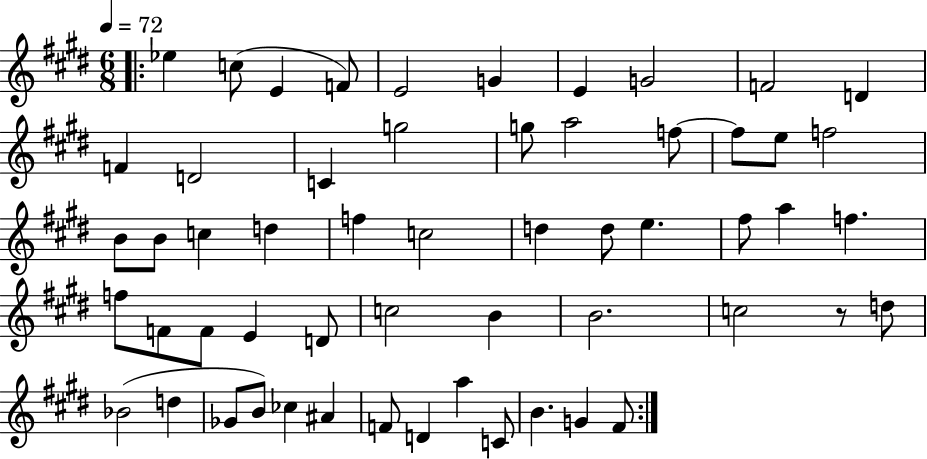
X:1
T:
M:6/8
L:1/8
Q:1/4=72
K:E
|: _e2 (=c =E2 =F) | E4 =G2 | E2 =G4 | =F4 =D2 |
=F2 =D4 | =C2 =g4 | =g a4 =f- | =f e =f4 |
B B =c2 =d2 | =f2 =c4 | =d2 =d e3 | f a2 =f3 |
=f =F =F E2 =D | =c4 B2 | B6 | =c4 z =d |
(_B4 =d2 | _G B) _c2 ^A2 | =F =D2 a2 =C | B3 =G2 F :|